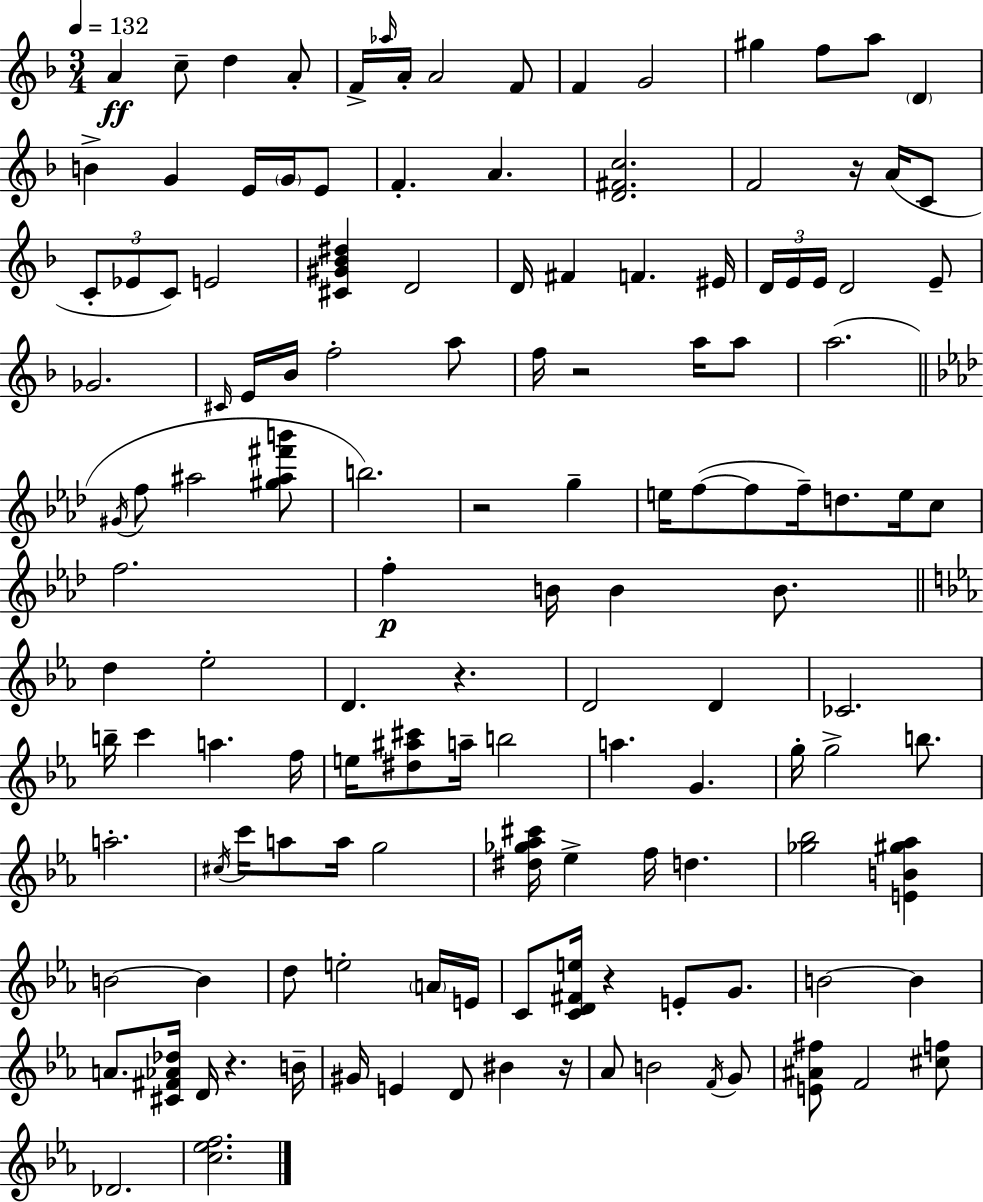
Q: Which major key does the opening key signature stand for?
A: F major